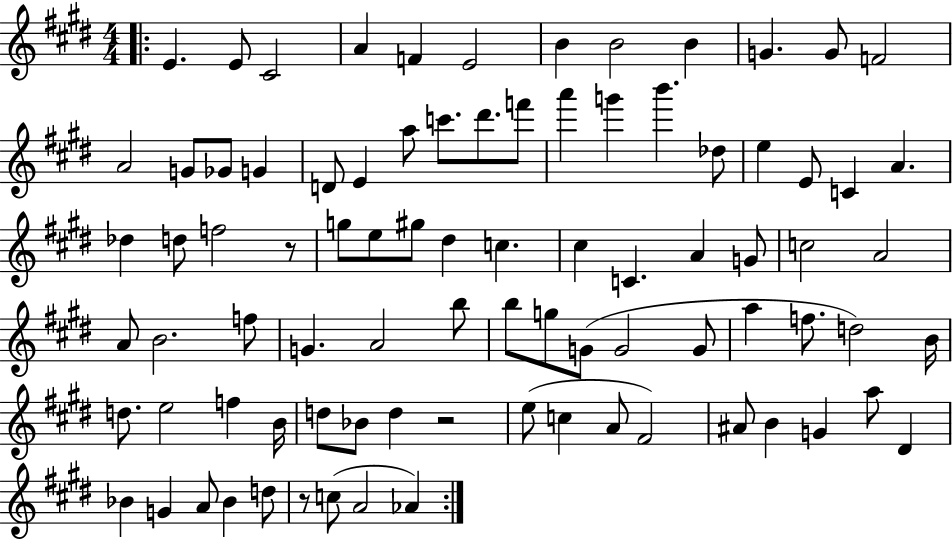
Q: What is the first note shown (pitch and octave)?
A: E4